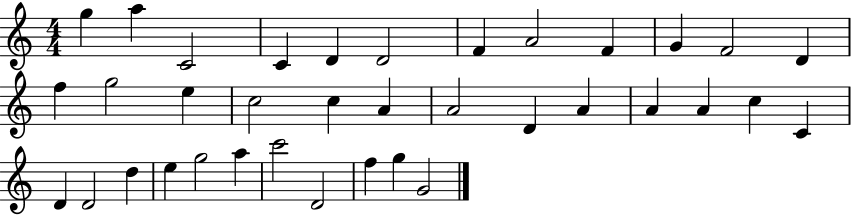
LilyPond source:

{
  \clef treble
  \numericTimeSignature
  \time 4/4
  \key c \major
  g''4 a''4 c'2 | c'4 d'4 d'2 | f'4 a'2 f'4 | g'4 f'2 d'4 | \break f''4 g''2 e''4 | c''2 c''4 a'4 | a'2 d'4 a'4 | a'4 a'4 c''4 c'4 | \break d'4 d'2 d''4 | e''4 g''2 a''4 | c'''2 d'2 | f''4 g''4 g'2 | \break \bar "|."
}